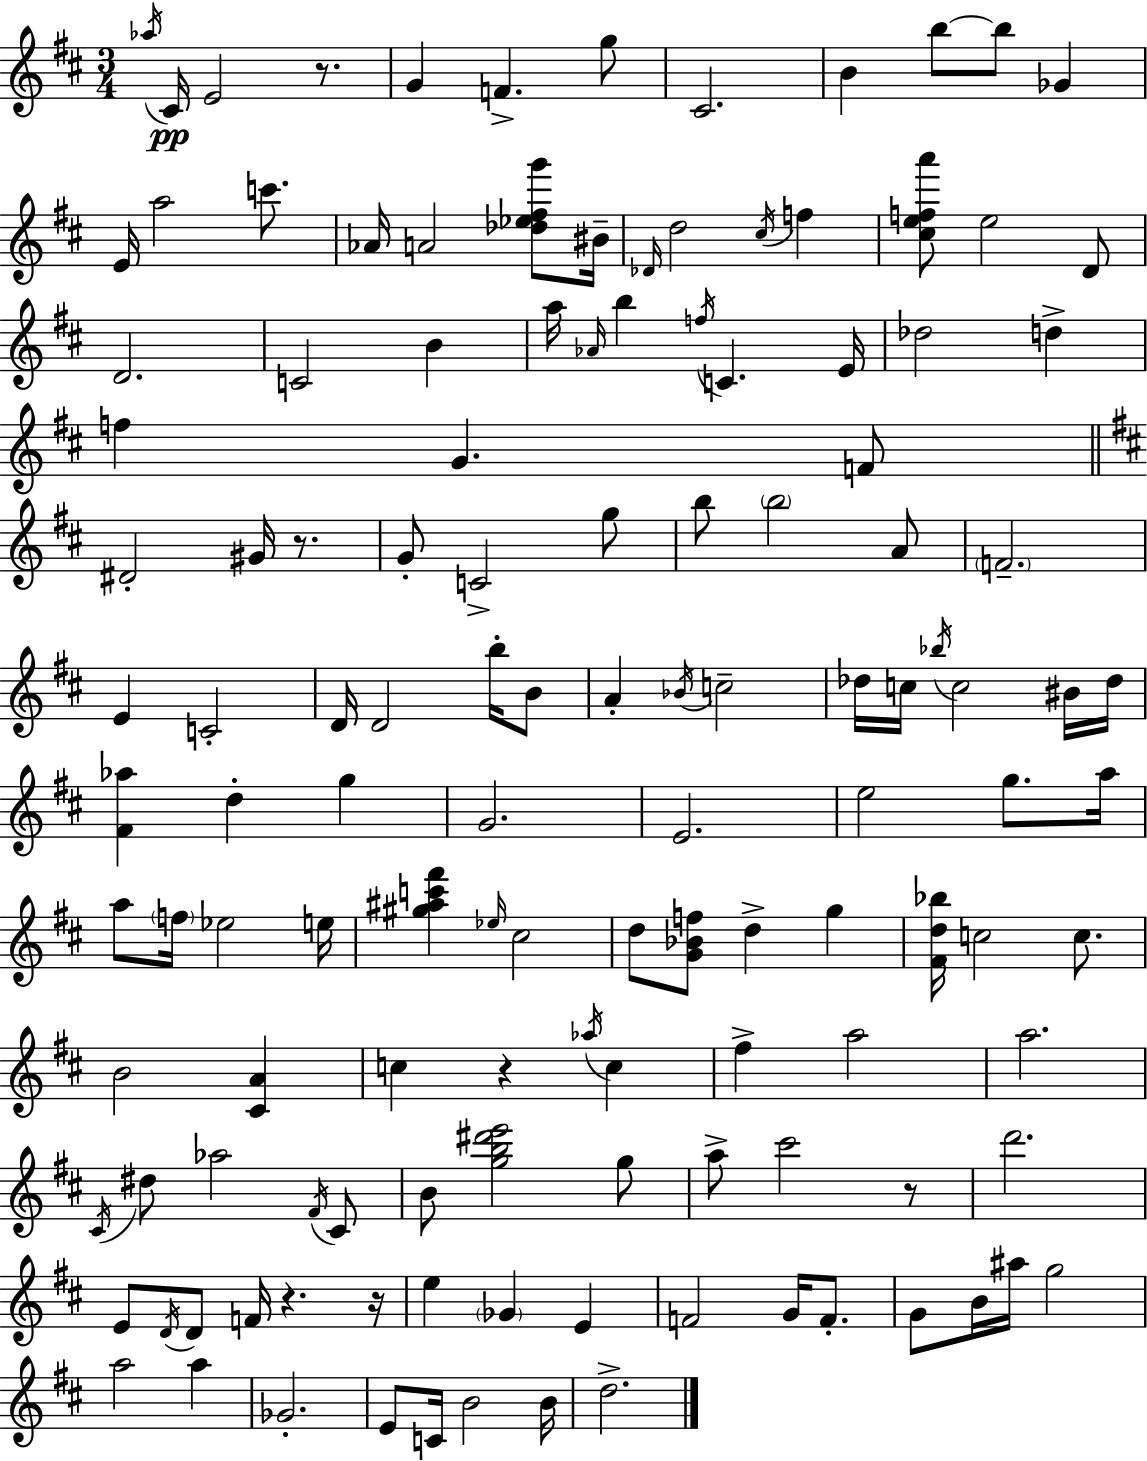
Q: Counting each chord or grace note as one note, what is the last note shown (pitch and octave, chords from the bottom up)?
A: D5